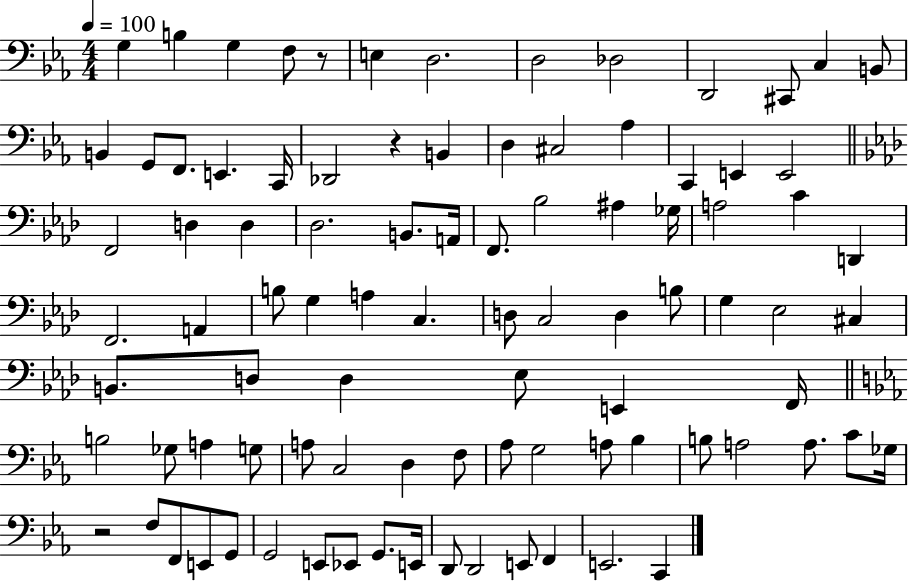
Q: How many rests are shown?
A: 3